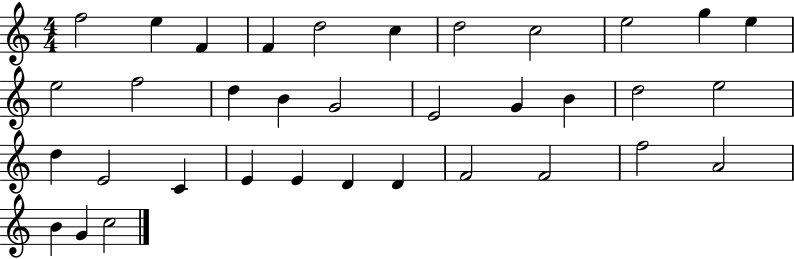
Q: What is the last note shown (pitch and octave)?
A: C5